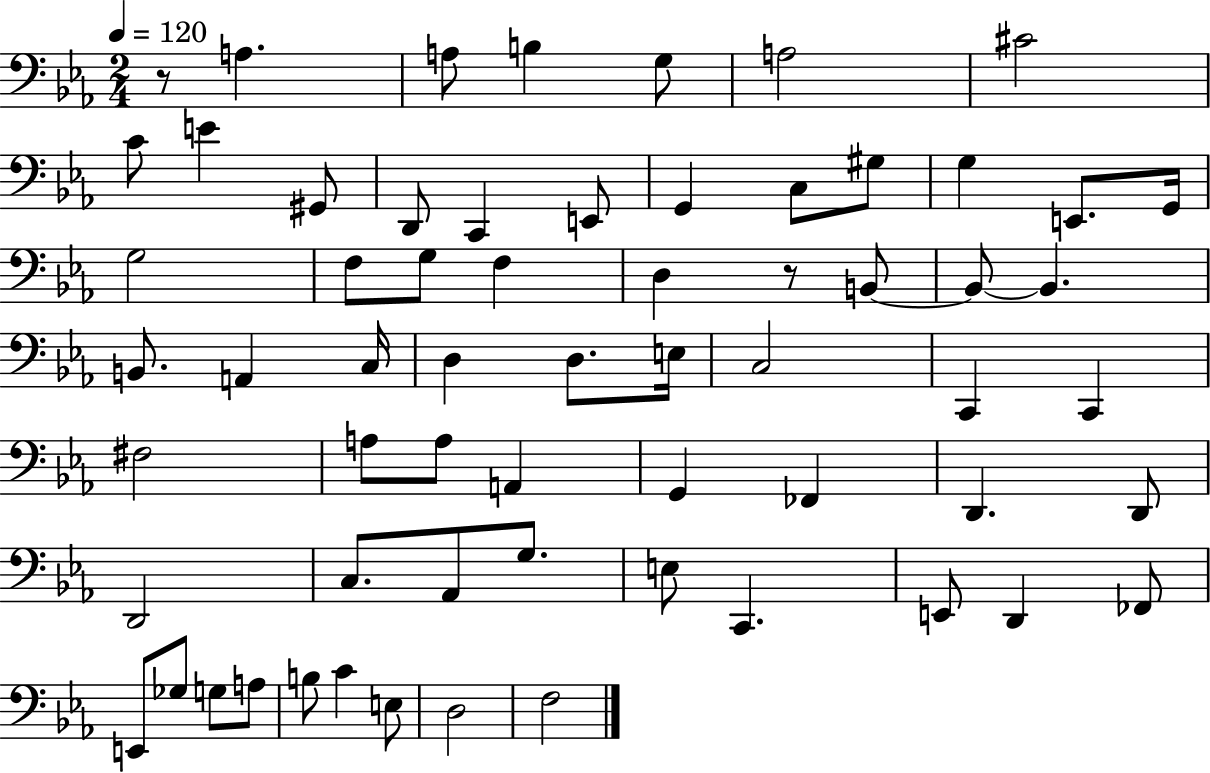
X:1
T:
M:2/4
L:1/8
Q:1/4=120
K:Eb clef=bass
z =A,3 | =A, =B,2 G, | =A,4 | ^C4 |
C =E2 ^G,, | D,, C,,2 =E,, | G,,2 C, ^G, | G,2 =E,,3/2 G,,/2 |
G,4 | F, G, F,2 | D,2 z =B,,- | =B,,- =B,,3 |
=B,,3/2 =A,,2 C,/2 | D,2 D,3/2 =E,/2 | C,4 | C,,2 C,,2 |
^F,4 | =A, =A, =A,,2 | G,,2 _F,,2 | D,,3 D,, |
D,,4 | C,3/2 A,, G,3/2 | =E, C,,3 | =E,, D,,2 _F,, |
=E,, _G, =G, =A, | =B, C2 =E, | D,4 | F,4 |]